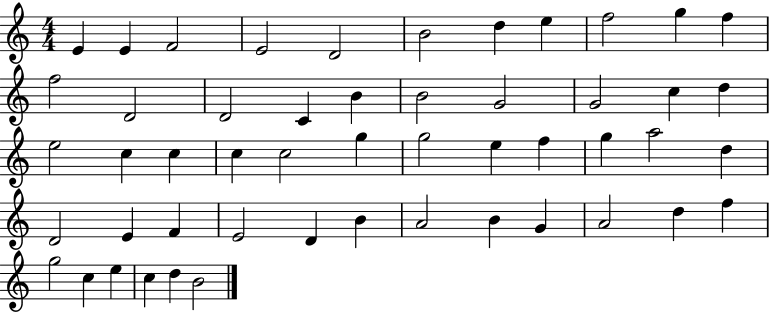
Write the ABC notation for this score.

X:1
T:
M:4/4
L:1/8
K:C
E2 E2 F4 | E4 D4 | B4 d2 e2 | f4 g2 f2 |
f4 D4 | D4 C2 B2 | B4 G4 | G4 c2 d2 |
e4 c2 c2 | c2 c4 g2 | g4 e2 f2 | g2 a4 d2 |
D4 E2 F2 | E4 D2 B2 | A4 B2 G2 | A4 d2 f2 |
g4 c2 e2 | c2 d2 B4 |]